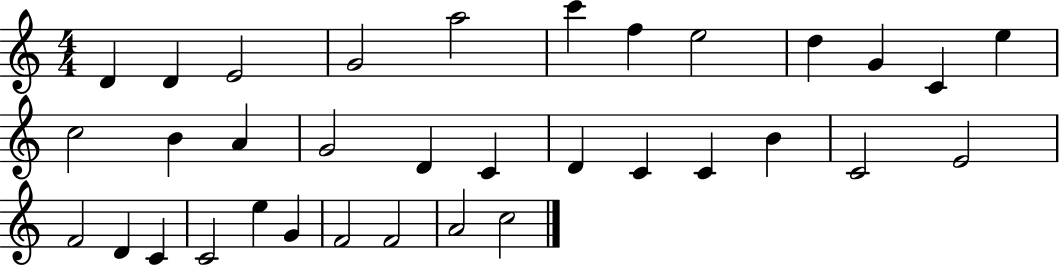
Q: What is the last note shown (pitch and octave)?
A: C5